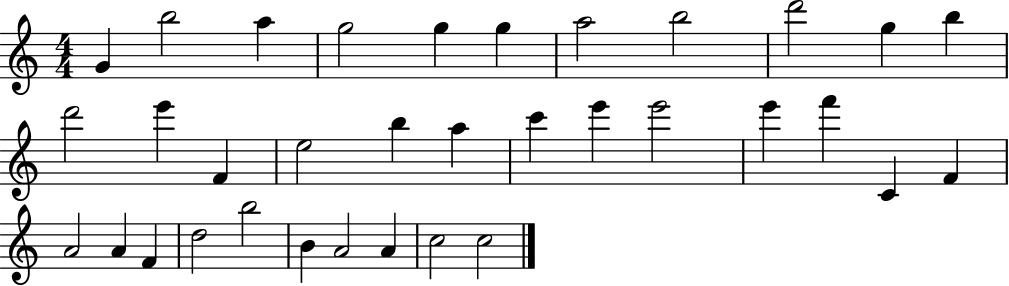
{
  \clef treble
  \numericTimeSignature
  \time 4/4
  \key c \major
  g'4 b''2 a''4 | g''2 g''4 g''4 | a''2 b''2 | d'''2 g''4 b''4 | \break d'''2 e'''4 f'4 | e''2 b''4 a''4 | c'''4 e'''4 e'''2 | e'''4 f'''4 c'4 f'4 | \break a'2 a'4 f'4 | d''2 b''2 | b'4 a'2 a'4 | c''2 c''2 | \break \bar "|."
}